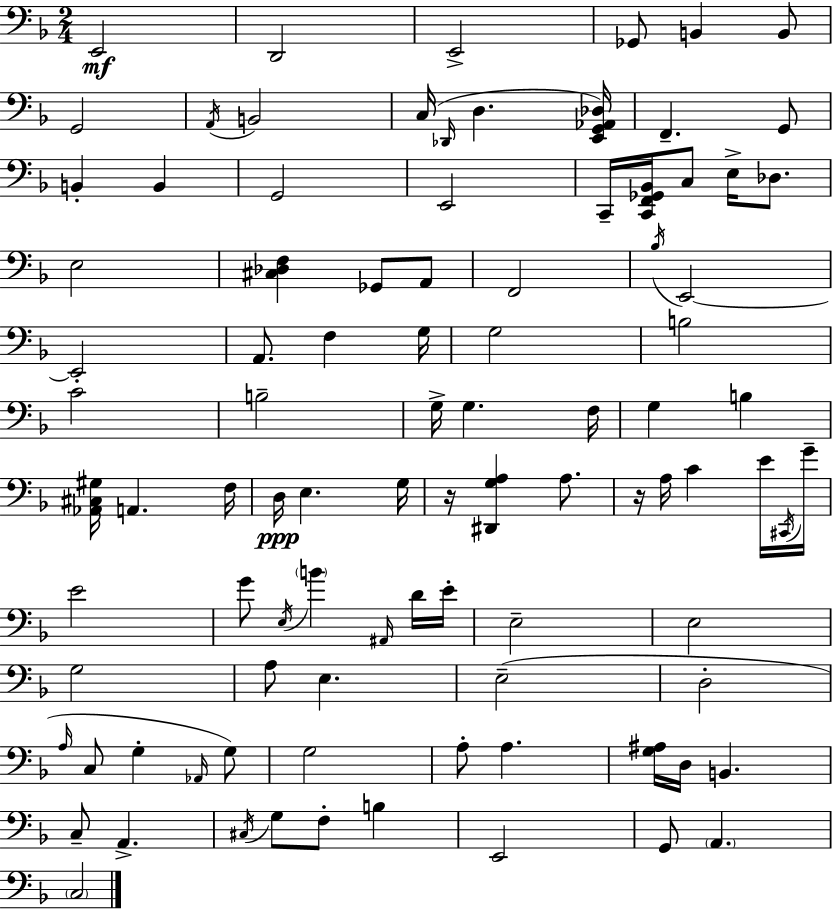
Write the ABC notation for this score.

X:1
T:
M:2/4
L:1/8
K:F clef=bass
!mf!E,,4 | D,,4 | !accent!E,,4 | _G,, =B,,2 =B,, |
G,,4 | {/A,,/2} =B,,4 | (C,/2 {_D,,/2} =D,3 [E,,G,,_A,,_D,]/2) | !tenuto!F,,3 G,, |
.=B,,2 =B,,2 | G,,4 | E,,4 | !tenuto!C,,/2 [C,,F,,_G,,B,,]/2 C, !accent!E,/2 _D,3/2 |
E,4 | [^C,_D,F,]2 _G,, A,, | F,,4 | {/B,/2} E,,4- |
.E,,4 | A,,3/2 F,2 G,/2 | G,4 | =B,4 |
C4 | !tenuto!=B,4 | !accent!G,/2 G,3 F,/2 | G,2 =B,2 |
[_A,,^C,^G,]/2 =A,,3 F,/2 | !ppp!D,/2 E,3 G,/2 | z/2 [^D,,G,A,]2 A,3/2 | z/2 A,/2 C2 E/2 {/^C,,/2} !tenuto!G/2 |
E4 | G {/E,/2} =B2 {^A,,/2} D/2 .E/2 | !tenuto!E,4 | E,4 |
G,4 | A, E,3 | (!tenuto!E,4 | .D,4 |
{A,/2} C, .G,2 {_A,,/2} G,) | G,4 | .A, A,3 | [G,^A,]/2 D,/2 =B,,3 |
!tenuto!C, !accent!A,,3 | {/^C,/2} G, .F, =B,2 | E,,4 | G,, A,,3 |
C,4 |]